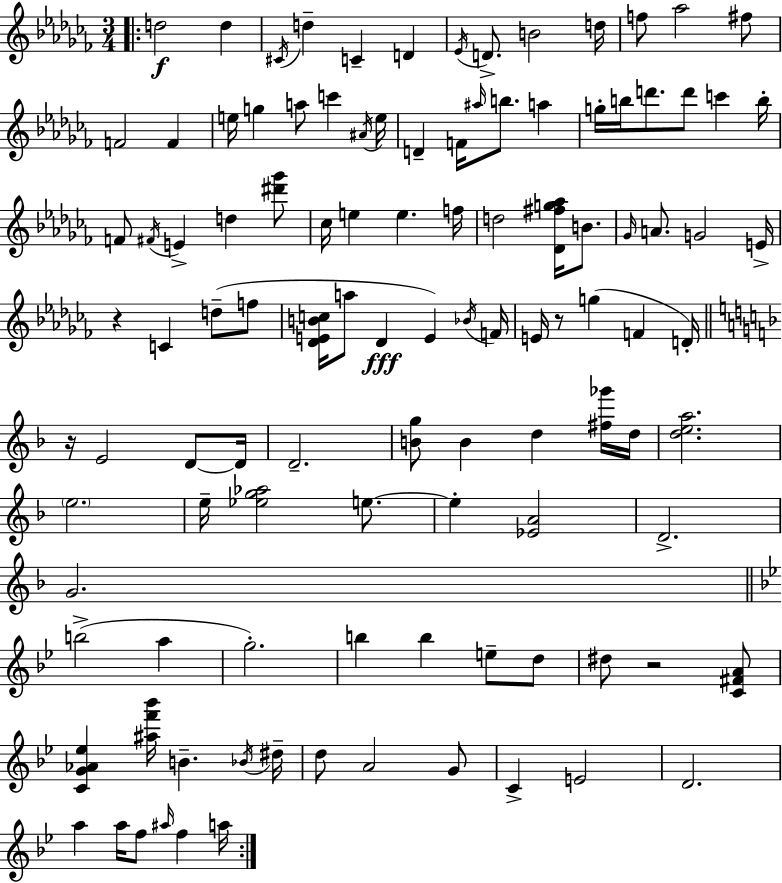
D5/h D5/q {C#4/s} D5/q C4/q D4/q {Eb4/s} D4/e. B4/h D5/s F5/e Ab5/h F#5/e F4/h F4/q E5/s G5/q A5/e C6/q {A#4/s} E5/s D4/q F4/s {A#5/s} B5/e. A5/q G5/s B5/s D6/e. D6/e C6/q B5/s F4/e {F#4/s} E4/q D5/q [D#6,Gb6]/e Cb5/s E5/q E5/q. F5/s D5/h [Db4,F#5,G5,Ab5]/s B4/e. {Gb4/s} A4/e. G4/h E4/s R/q C4/q D5/e F5/e [Db4,E4,B4,C5]/s A5/e Db4/q E4/q {Bb4/s} F4/s E4/s R/e G5/q F4/q D4/s R/s E4/h D4/e D4/s D4/h. [B4,G5]/e B4/q D5/q [F#5,Gb6]/s D5/s [D5,E5,A5]/h. E5/h. E5/s [Eb5,G5,Ab5]/h E5/e. E5/q [Eb4,A4]/h D4/h. G4/h. B5/h A5/q G5/h. B5/q B5/q E5/e D5/e D#5/e R/h [C4,F#4,A4]/e [C4,G4,Ab4,Eb5]/q [A#5,F6,Bb6]/s B4/q. {Bb4/s} D#5/s D5/e A4/h G4/e C4/q E4/h D4/h. A5/q A5/s F5/e {A#5/s} F5/q A5/s